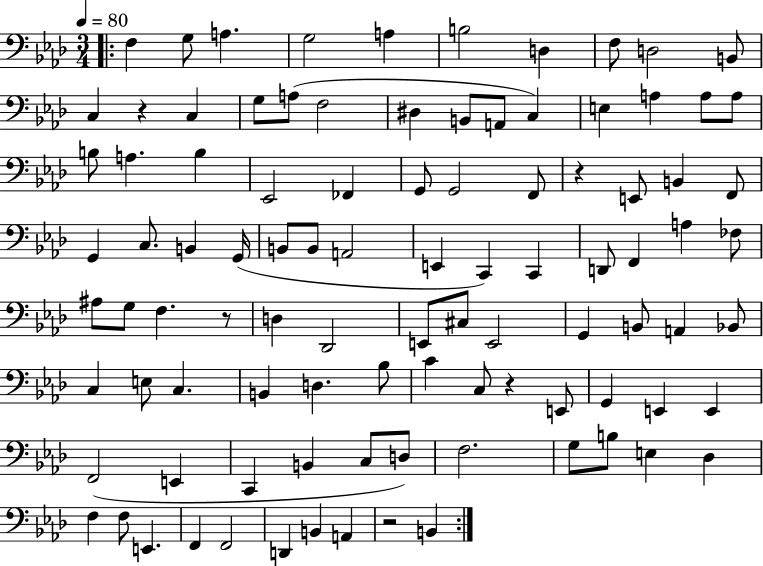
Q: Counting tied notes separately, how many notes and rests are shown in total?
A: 97